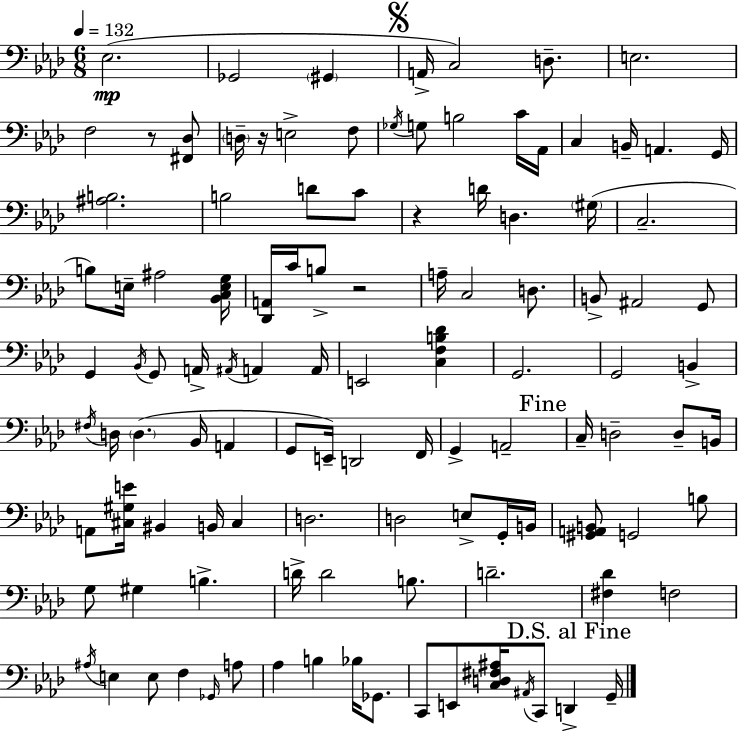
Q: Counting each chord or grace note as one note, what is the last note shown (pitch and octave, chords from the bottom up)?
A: G2